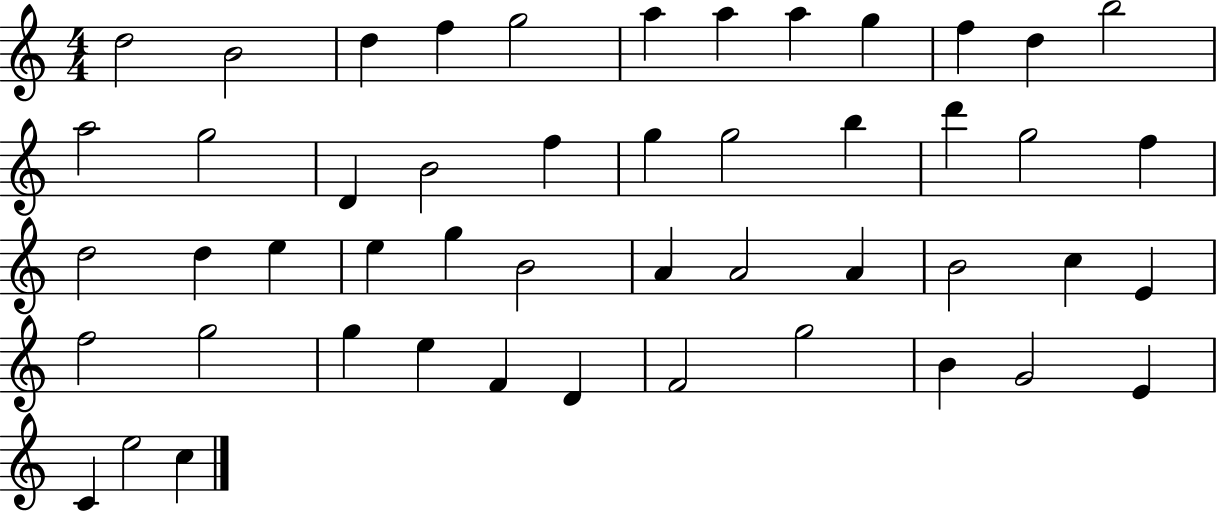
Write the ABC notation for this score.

X:1
T:
M:4/4
L:1/8
K:C
d4 B4 | d2 f2 g4 | a2 a2 a2 g2 | f2 d2 b4 |
a4 g4 | D2 B4 f2 | g2 g4 b2 | d'2 g4 f2 |
d4 d2 e2 | e2 g2 B4 | A2 A4 A2 | B4 c2 E2 |
f4 g4 | g2 e2 F2 D2 | F4 g4 | B2 G4 E2 |
C2 e4 c2 |]